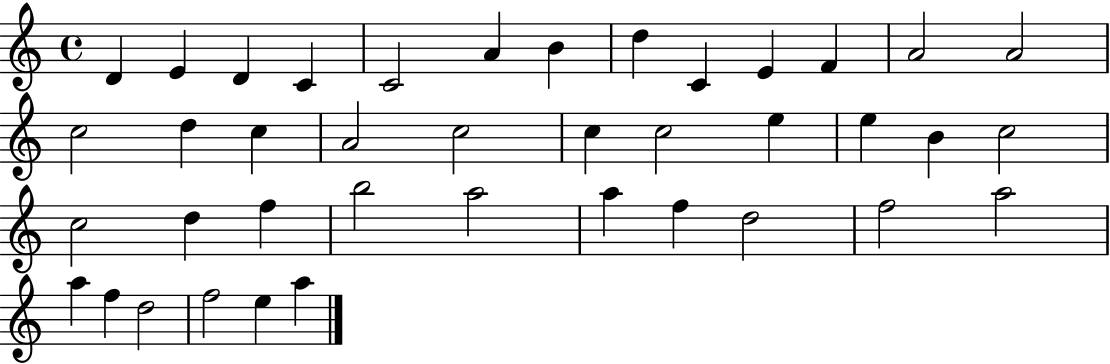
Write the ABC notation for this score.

X:1
T:
M:C
L:1/8
K:C
D2 E2 D2 C2 | C4 A2 B2 | d2 C2 E2 F2 | A4 A4 |
c4 d2 c2 | A4 c4 | c2 c4 e2 | e2 B2 c4 |
c4 d2 f2 | b4 a4 | a2 f2 d4 | f4 a4 |
a2 f2 d4 | f4 e2 a2 |]